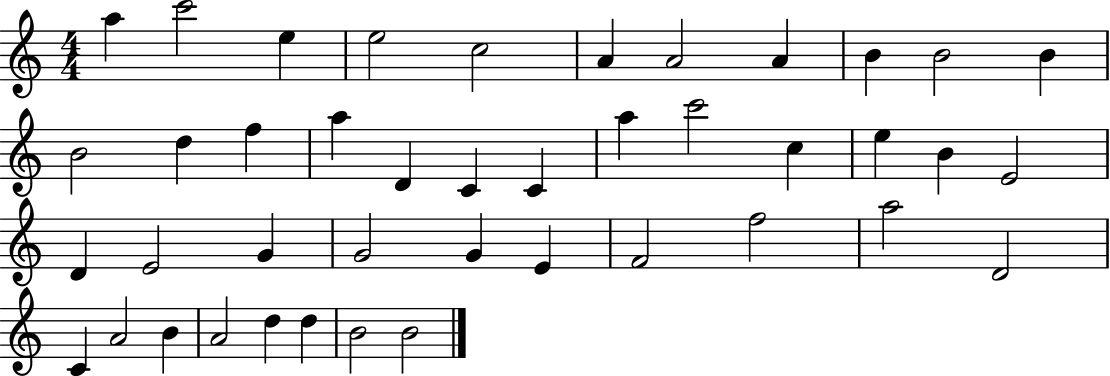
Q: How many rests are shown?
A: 0